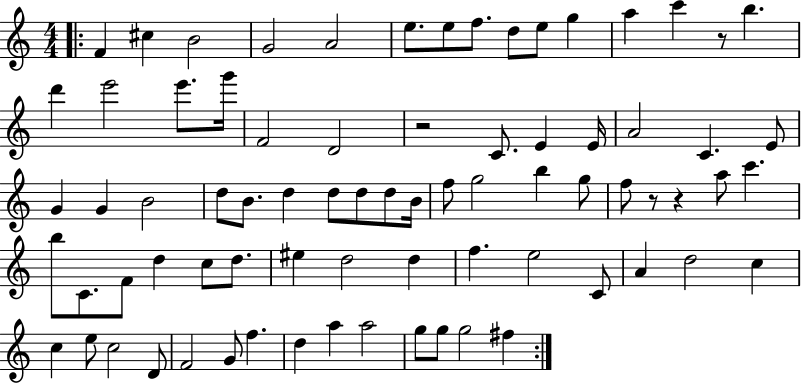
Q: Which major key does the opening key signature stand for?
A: C major